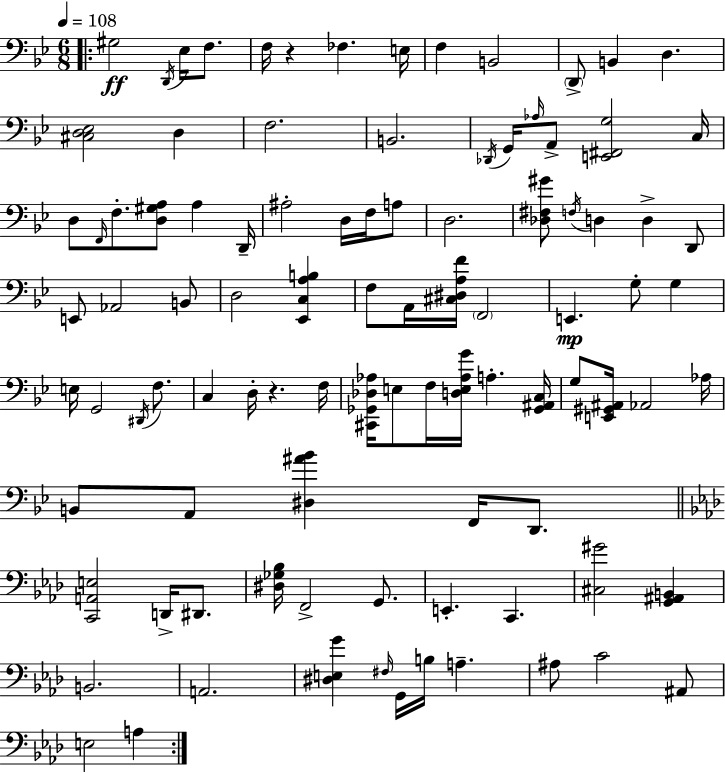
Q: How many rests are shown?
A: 2